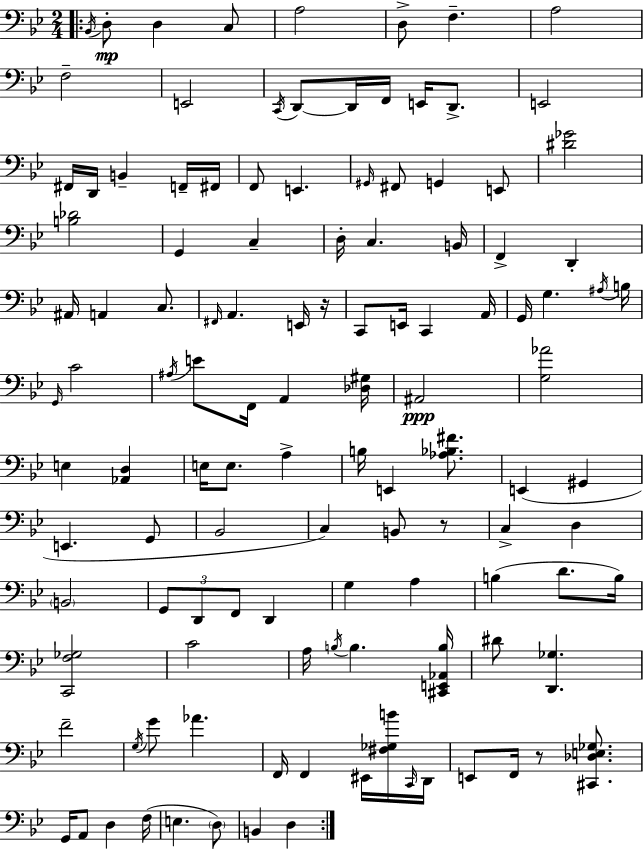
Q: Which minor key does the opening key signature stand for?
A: G minor